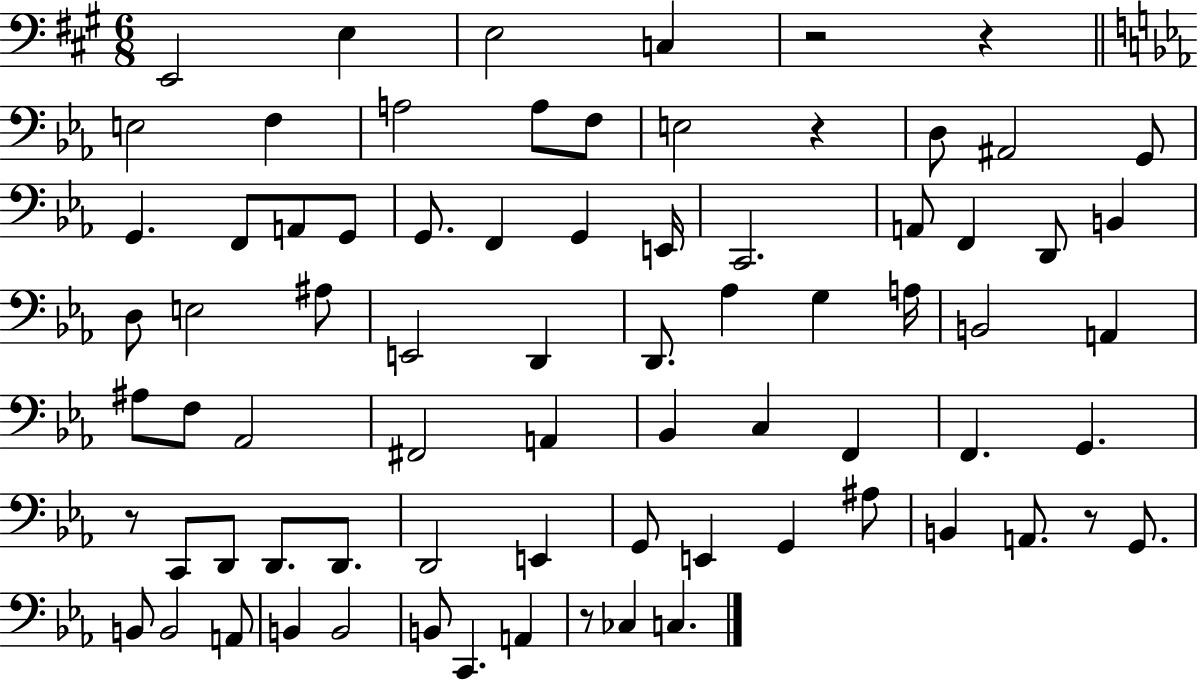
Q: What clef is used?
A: bass